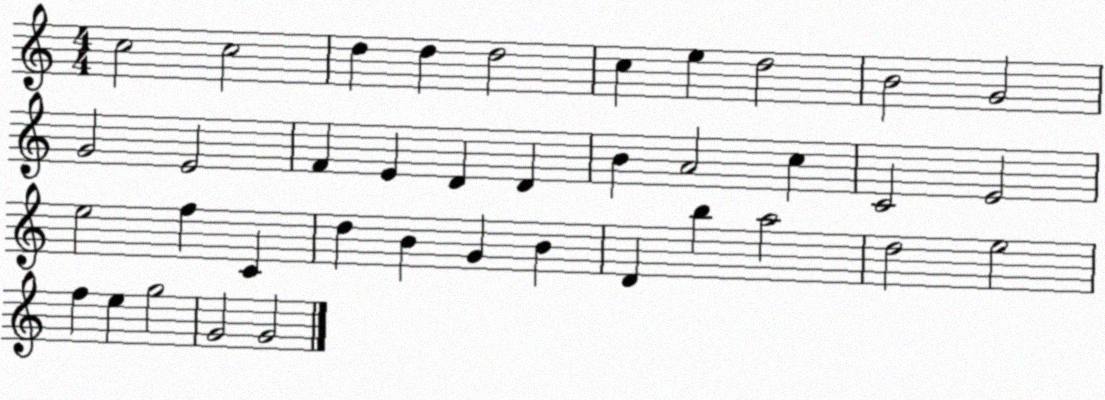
X:1
T:
M:4/4
L:1/8
K:C
c4 c4 | d2 d2 d4 | c2 e2 d4 | B4 G4 |
G4 E4 | F2 E2 D2 D2 | B2 A4 c2 | C4 E4 |
e4 f2 C2 | d2 B2 G2 B2 | D2 b2 a4 | d4 e4 |
f2 e2 g4 | G4 G4 |]